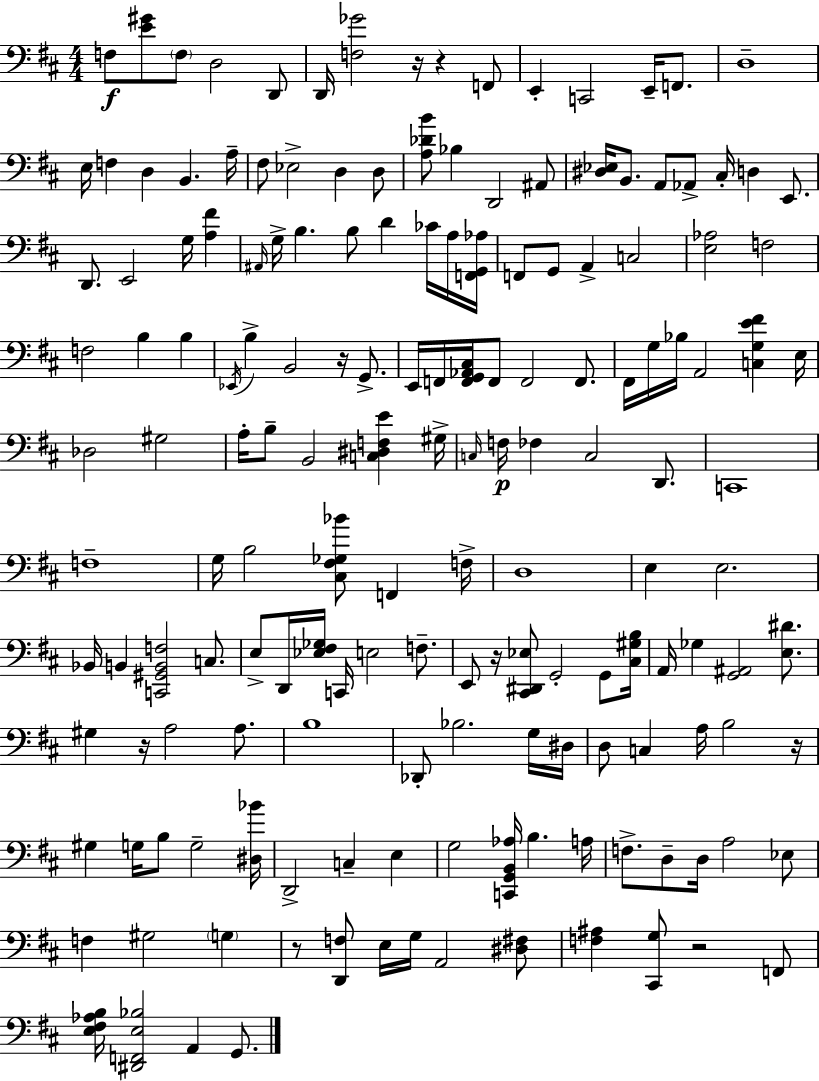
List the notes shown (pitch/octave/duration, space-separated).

F3/e [E4,G#4]/e F3/e D3/h D2/e D2/s [F3,Gb4]/h R/s R/q F2/e E2/q C2/h E2/s F2/e. D3/w E3/s F3/q D3/q B2/q. A3/s F#3/e Eb3/h D3/q D3/e [A3,Db4,B4]/e Bb3/q D2/h A#2/e [D#3,Eb3]/s B2/e. A2/e Ab2/e C#3/s D3/q E2/e. D2/e. E2/h G3/s [A3,F#4]/q {A#2/s} G3/s B3/q. B3/e D4/q Cb4/s A3/s [F2,G2,Ab3]/s F2/e G2/e A2/q C3/h [E3,Ab3]/h F3/h F3/h B3/q B3/q {Eb2/s} B3/q B2/h R/s G2/e. E2/s F2/s [F2,G2,Ab2,C#3]/s F2/e F2/h F2/e. F#2/s G3/s Bb3/s A2/h [C3,G3,E4,F#4]/q E3/s Db3/h G#3/h A3/s B3/e B2/h [C3,D#3,F3,E4]/q G#3/s {C3/s} F3/s Fb3/q C3/h D2/e. C2/w F3/w G3/s B3/h [C#3,F#3,Gb3,Bb4]/e F2/q F3/s D3/w E3/q E3/h. Bb2/s B2/q [C2,G#2,B2,F3]/h C3/e. E3/e D2/s [Eb3,F#3,Gb3]/s C2/s E3/h F3/e. E2/e R/s [C#2,D#2,Eb3]/e G2/h G2/e [C#3,G#3,B3]/s A2/s Gb3/q [G2,A#2]/h [E3,D#4]/e. G#3/q R/s A3/h A3/e. B3/w Db2/e Bb3/h. G3/s D#3/s D3/e C3/q A3/s B3/h R/s G#3/q G3/s B3/e G3/h [D#3,Bb4]/s D2/h C3/q E3/q G3/h [C2,G2,B2,Ab3]/s B3/q. A3/s F3/e. D3/e D3/s A3/h Eb3/e F3/q G#3/h G3/q R/e [D2,F3]/e E3/s G3/s A2/h [D#3,F#3]/e [F3,A#3]/q [C#2,G3]/e R/h F2/e [E3,F#3,Ab3,B3]/s [D#2,F2,E3,Bb3]/h A2/q G2/e.